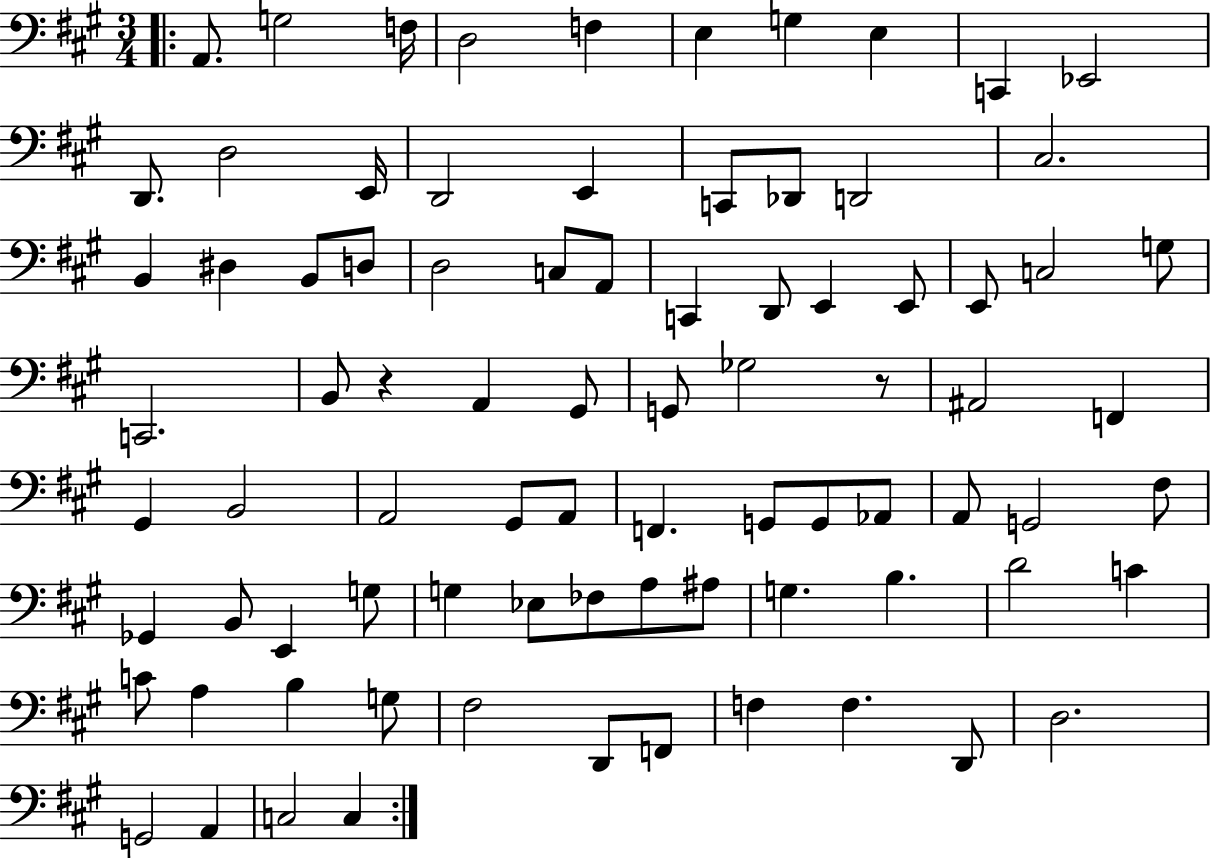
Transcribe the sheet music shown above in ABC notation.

X:1
T:
M:3/4
L:1/8
K:A clef=bass
|: A,,3/2 =G,4 =F,/2 | D,4 =F,2 | E,2 =G,2 E,2 | =C,,2 _E,,4 |
D,,3/2 D,4 E,,/2 | D,,4 E,,2 | =C,, _D,, =D,,4 | C,6 |
B,,2 ^D,2 B,, =D, | D,4 =C, A,, | =C,,2 D,, E,,2 E,, | E,, =C,4 =G, |
=C,,6 | B,, z2 A,,2 G,, | =G,, _G,4 z | ^A,,4 =F,,2 |
G,,2 B,,4 | A,,4 G,, A,, | =F,,3 =G,, =G,, _A,, | A,, =G,,4 F, |
_G,,2 B,, E,,2 =G, | =G,2 _E, _F, A, ^A, | =G,3 B,3 | D4 =C2 |
=C A,2 B,2 =G, | F,4 D,, =F,, | =F,2 =F,3 D,, | D,6 |
=G,,4 A,,2 | =C,4 =C,2 :|